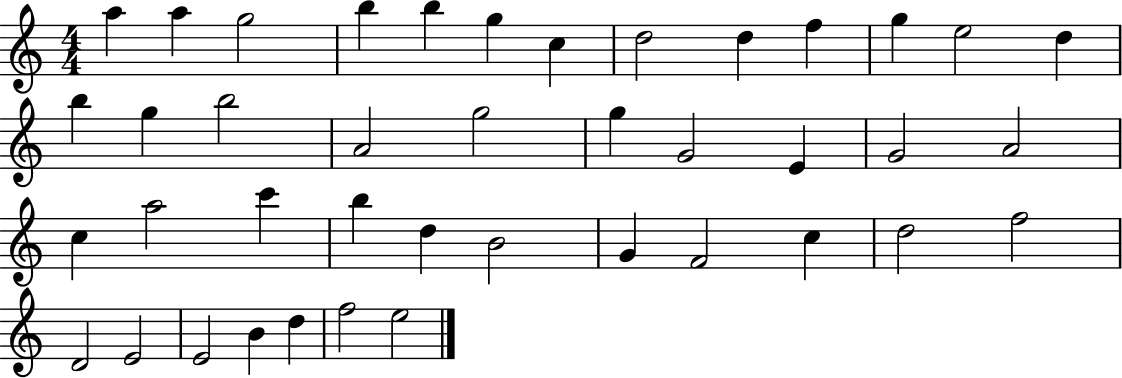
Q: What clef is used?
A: treble